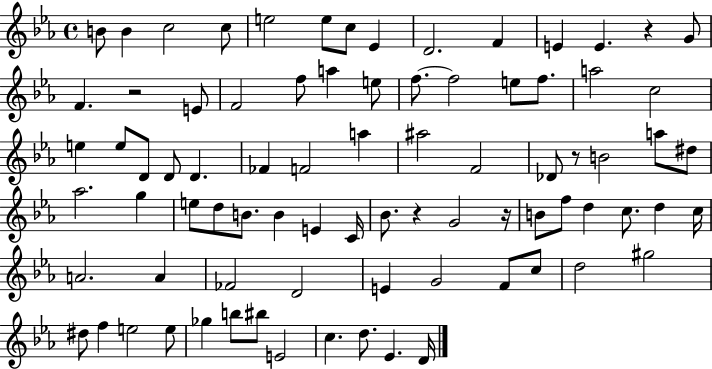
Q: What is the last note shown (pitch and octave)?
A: D4